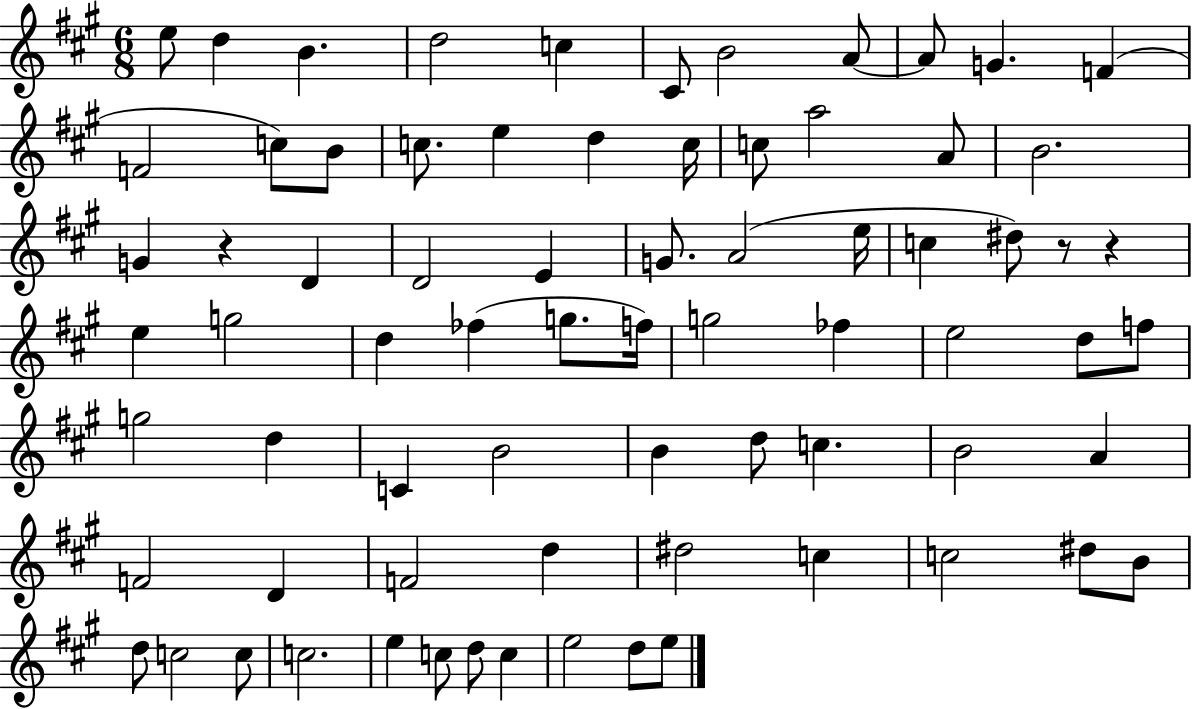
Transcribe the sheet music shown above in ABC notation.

X:1
T:
M:6/8
L:1/8
K:A
e d2 B3 | d4 =c2 | C B4 A- | A =G3 (=F2 |
=F4 =c) B | =c3/2 e2 d2 =c/2 | =c a4 A | B6 |
=G2 z2 D2 | D4 E2 | =G3/2 (A4 e/2 | =c2 ^d) z z2 |
e2 =g4 | d2 (_f2 =g3/2 =f/2) | =g4 _f2 | e4 d =f |
=g4 d2 | =C2 B4 | B2 d =c3 | B4 A2 |
=F4 D2 | =F4 d2 | ^d4 =c2 | =c4 ^d B |
d =c4 =c | =c6 | e2 =c d =c2 | e4 d e |]